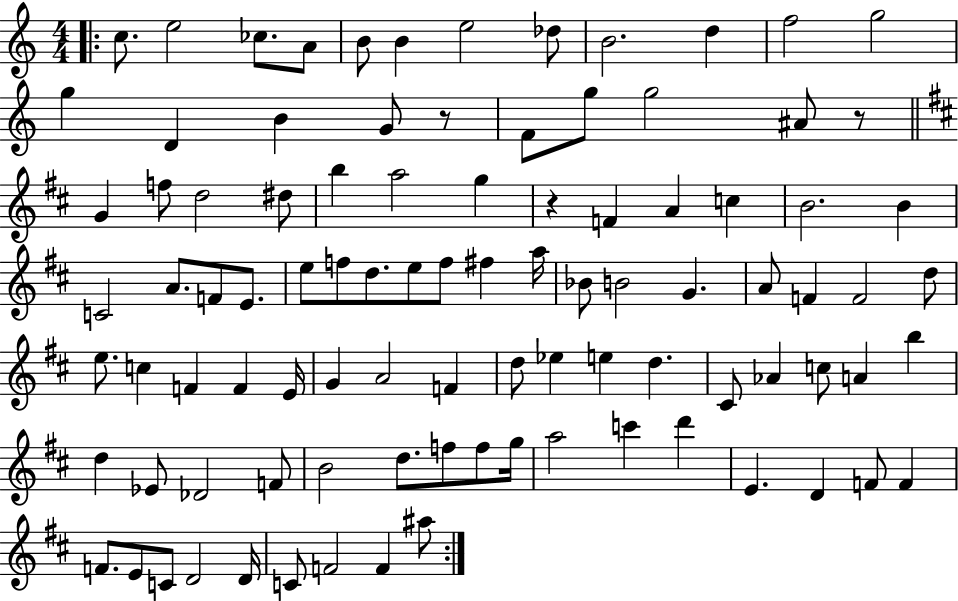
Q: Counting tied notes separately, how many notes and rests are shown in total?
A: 95